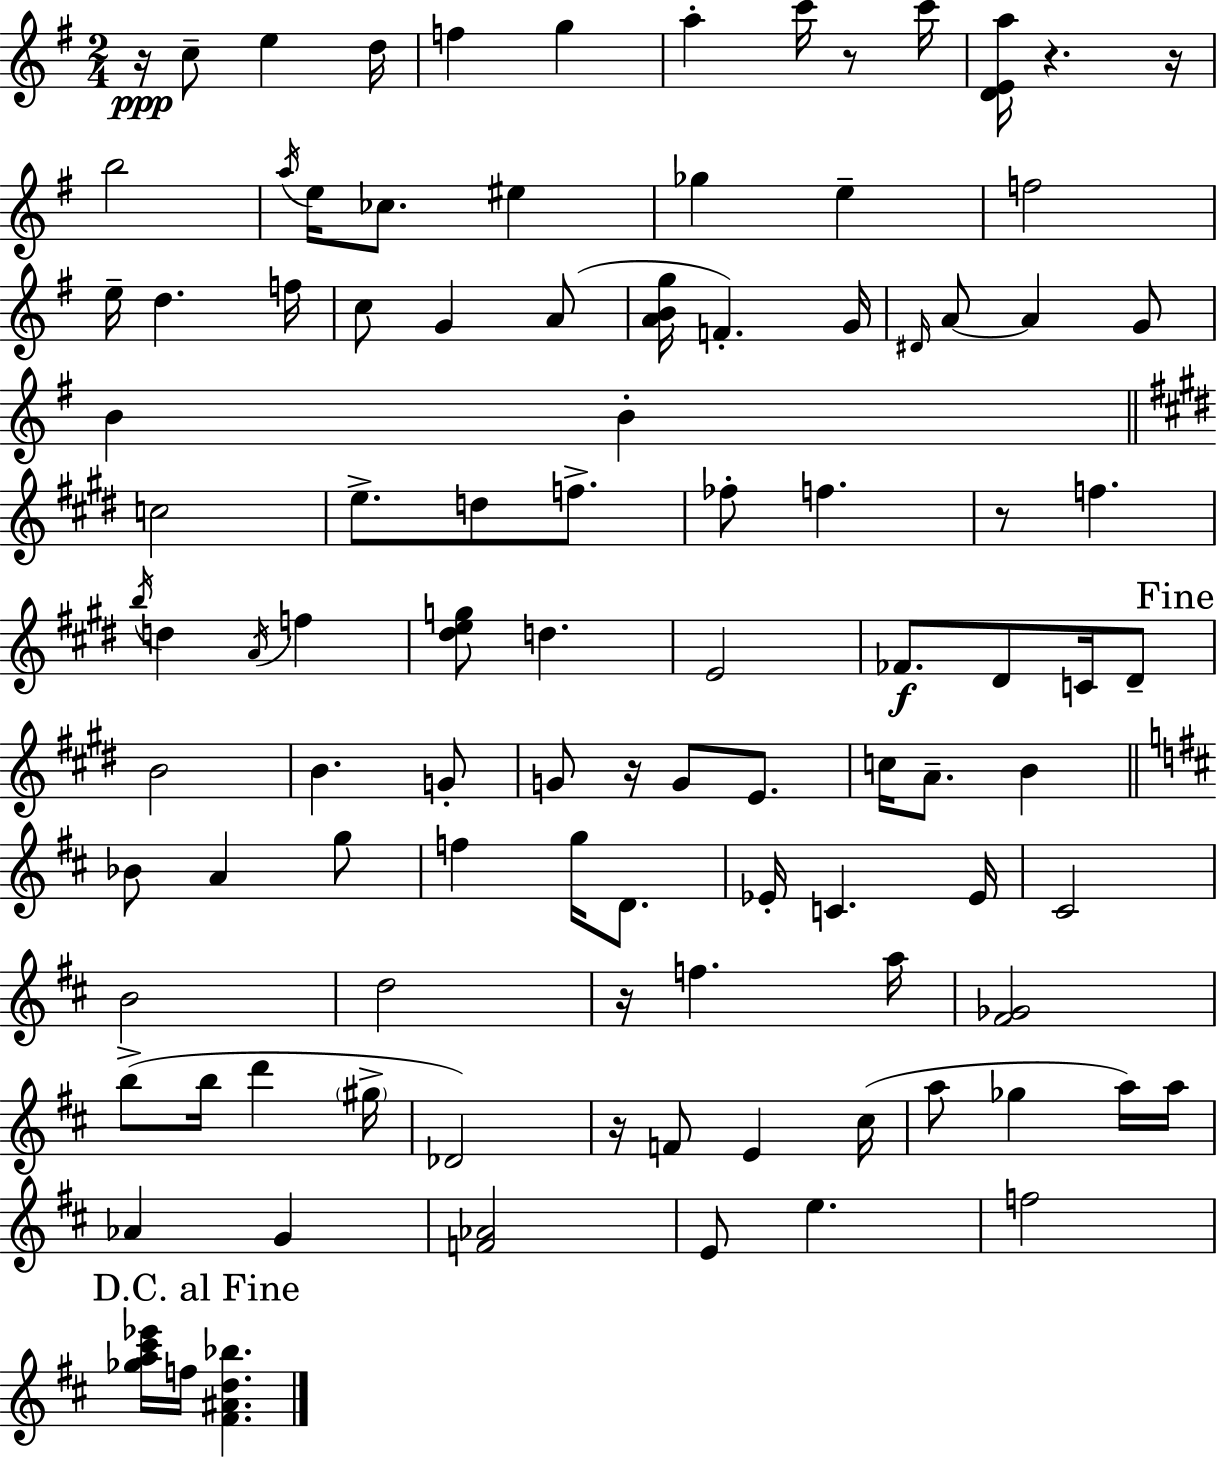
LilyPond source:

{
  \clef treble
  \numericTimeSignature
  \time 2/4
  \key g \major
  r16\ppp c''8-- e''4 d''16 | f''4 g''4 | a''4-. c'''16 r8 c'''16 | <d' e' a''>16 r4. r16 | \break b''2 | \acciaccatura { a''16 } e''16 ces''8. eis''4 | ges''4 e''4-- | f''2 | \break e''16-- d''4. f''16 | c''8 g'4 a'8( | <a' b' g''>16 f'4.-.) g'16 | \grace { dis'16 } a'8~ a'4 g'8 | \break b'4 b'4-. | \bar "||" \break \key e \major c''2 | e''8.-> d''8 f''8.-> | fes''8-. f''4. | r8 f''4. | \break \acciaccatura { b''16 } d''4 \acciaccatura { a'16 } f''4 | <dis'' e'' g''>8 d''4. | e'2 | fes'8.\f dis'8 c'16 dis'8-- | \break \once \override Score.RehearsalMark.break-visibility = #begin-of-line-invisible \once \override Score.RehearsalMark.self-alignment-X = #RIGHT \mark "Fine" b'2 | b'4. g'8-. | g'8 r16 g'8 e'8. | c''16 a'8.-- b'4 | \break \bar "||" \break \key b \minor bes'8 a'4 g''8 | f''4 g''16 d'8. | ees'16-. c'4. ees'16 | cis'2 | \break b'2 | d''2 | r16 f''4. a''16 | <fis' ges'>2 | \break b''8->( b''16 d'''4 \parenthesize gis''16-> | des'2) | r16 f'8 e'4 cis''16( | a''8 ges''4 a''16) a''16 | \break aes'4 g'4 | <f' aes'>2 | e'8 e''4. | f''2 | \break <ges'' a'' cis''' ees'''>16 f''16 <fis' ais' d'' bes''>4. | \once \override Score.RehearsalMark.break-visibility = #begin-of-line-invisible \once \override Score.RehearsalMark.self-alignment-X = #RIGHT \mark "D.C. al Fine" \bar "|."
}